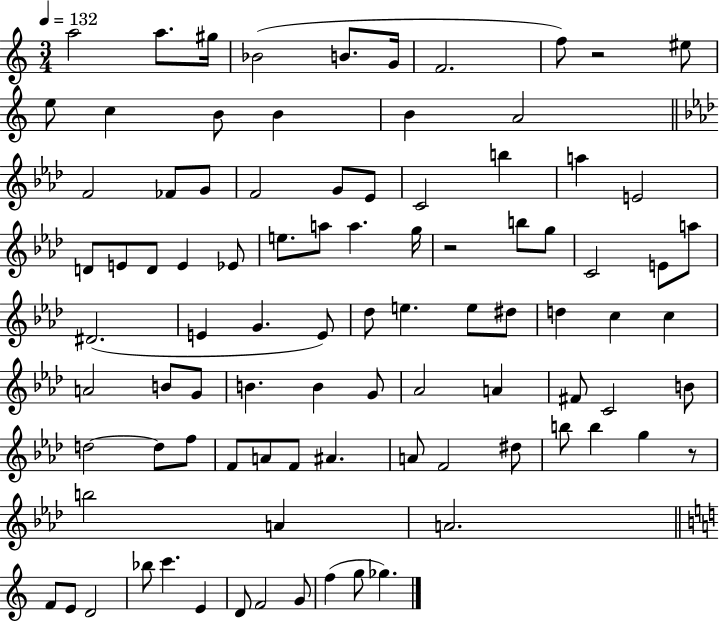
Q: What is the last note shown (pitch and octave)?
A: Gb5